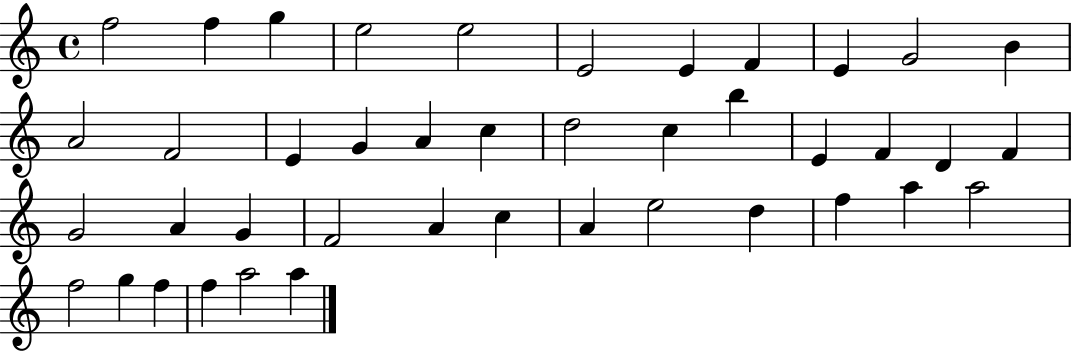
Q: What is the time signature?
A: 4/4